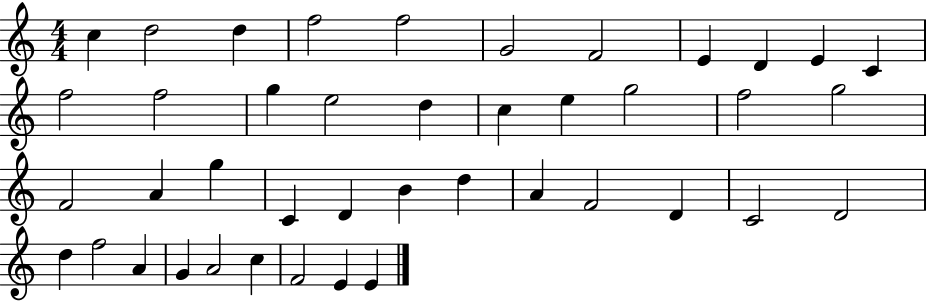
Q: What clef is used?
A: treble